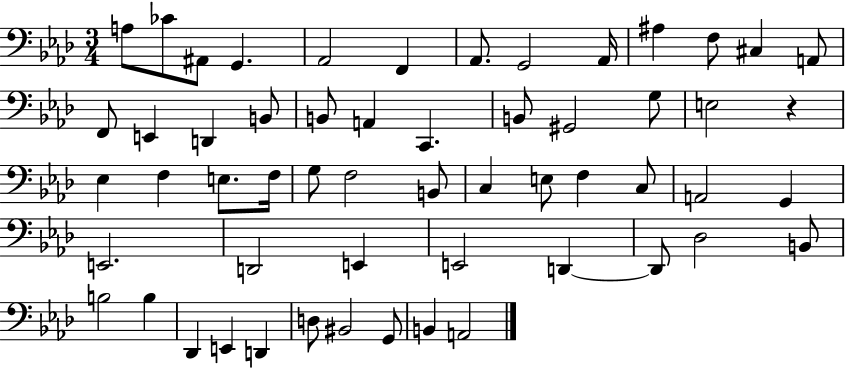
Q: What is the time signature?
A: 3/4